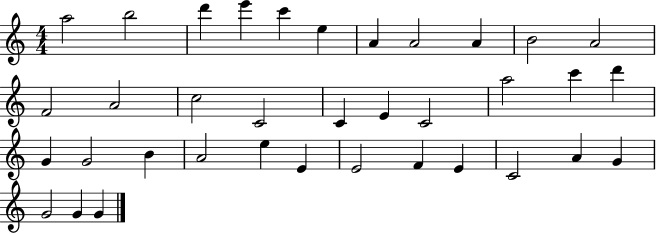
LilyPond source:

{
  \clef treble
  \numericTimeSignature
  \time 4/4
  \key c \major
  a''2 b''2 | d'''4 e'''4 c'''4 e''4 | a'4 a'2 a'4 | b'2 a'2 | \break f'2 a'2 | c''2 c'2 | c'4 e'4 c'2 | a''2 c'''4 d'''4 | \break g'4 g'2 b'4 | a'2 e''4 e'4 | e'2 f'4 e'4 | c'2 a'4 g'4 | \break g'2 g'4 g'4 | \bar "|."
}